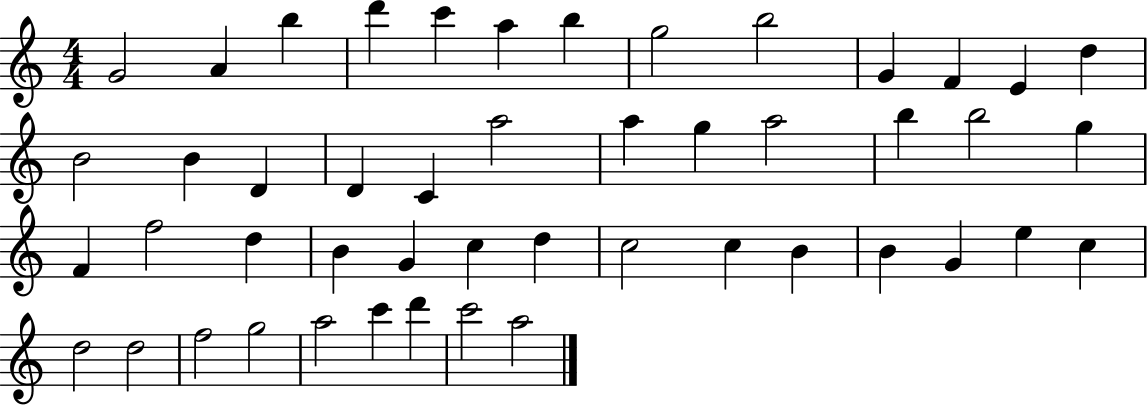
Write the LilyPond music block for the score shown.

{
  \clef treble
  \numericTimeSignature
  \time 4/4
  \key c \major
  g'2 a'4 b''4 | d'''4 c'''4 a''4 b''4 | g''2 b''2 | g'4 f'4 e'4 d''4 | \break b'2 b'4 d'4 | d'4 c'4 a''2 | a''4 g''4 a''2 | b''4 b''2 g''4 | \break f'4 f''2 d''4 | b'4 g'4 c''4 d''4 | c''2 c''4 b'4 | b'4 g'4 e''4 c''4 | \break d''2 d''2 | f''2 g''2 | a''2 c'''4 d'''4 | c'''2 a''2 | \break \bar "|."
}